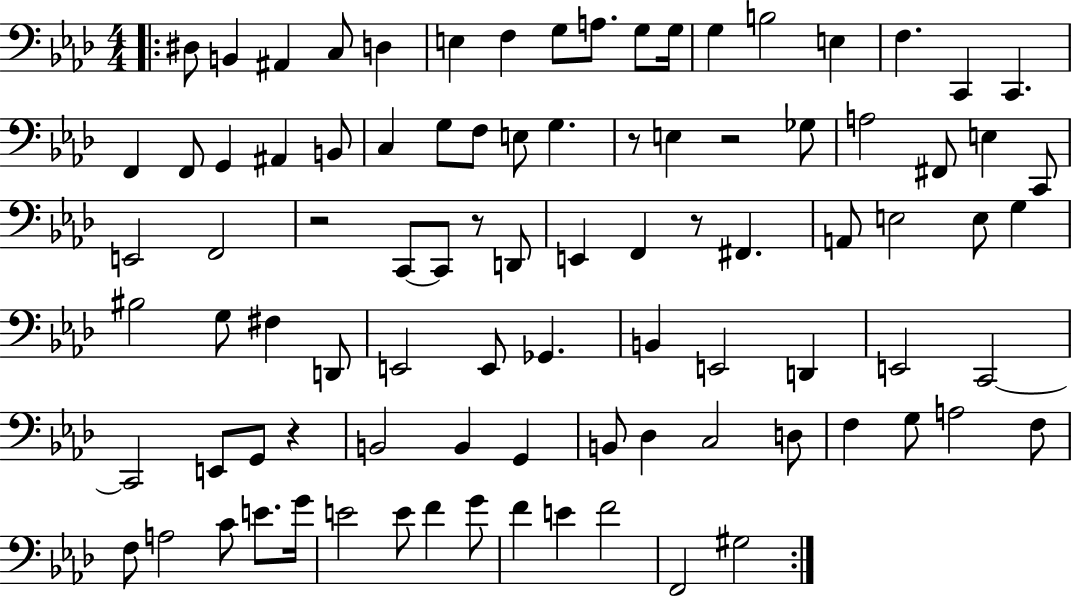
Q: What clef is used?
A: bass